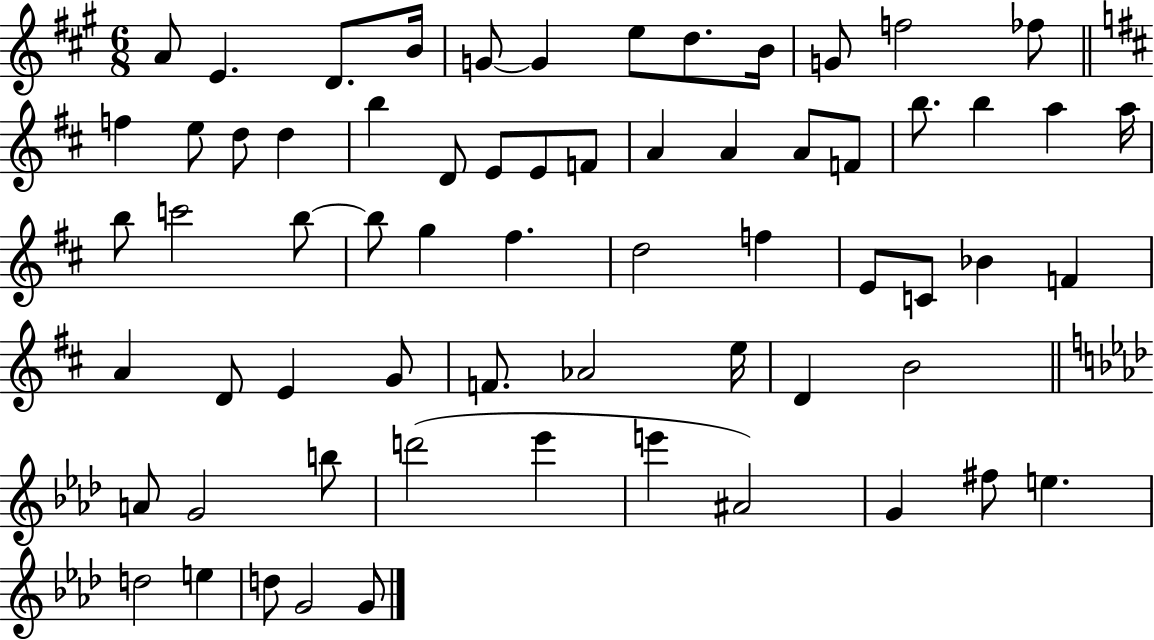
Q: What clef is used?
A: treble